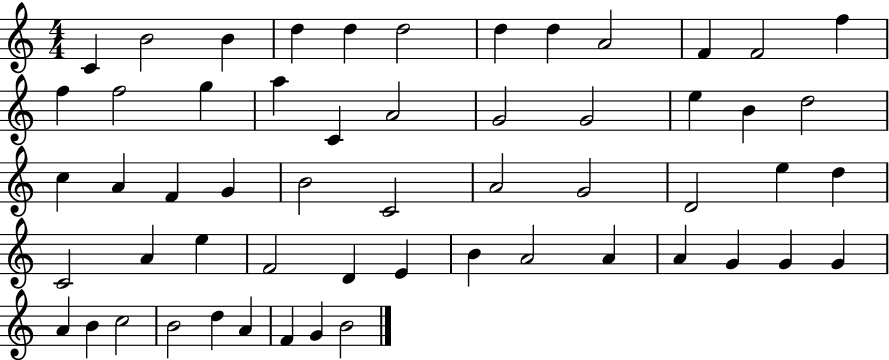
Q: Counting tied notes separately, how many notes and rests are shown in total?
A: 56